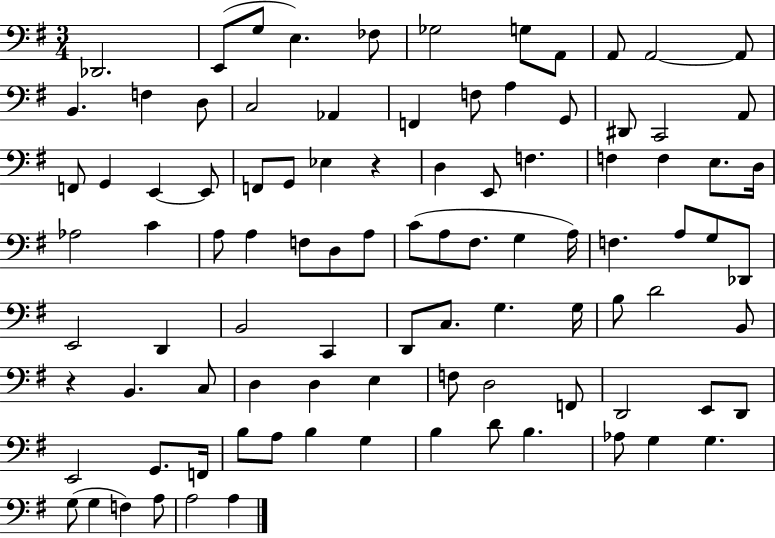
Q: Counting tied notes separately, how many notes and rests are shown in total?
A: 96